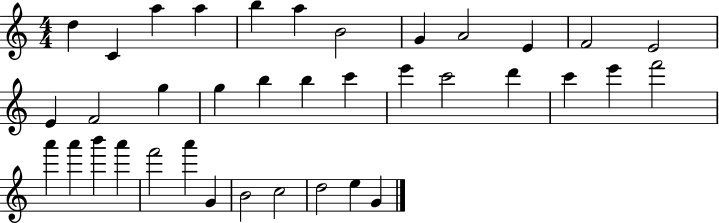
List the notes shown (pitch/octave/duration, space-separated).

D5/q C4/q A5/q A5/q B5/q A5/q B4/h G4/q A4/h E4/q F4/h E4/h E4/q F4/h G5/q G5/q B5/q B5/q C6/q E6/q C6/h D6/q C6/q E6/q F6/h A6/q A6/q B6/q A6/q F6/h A6/q G4/q B4/h C5/h D5/h E5/q G4/q